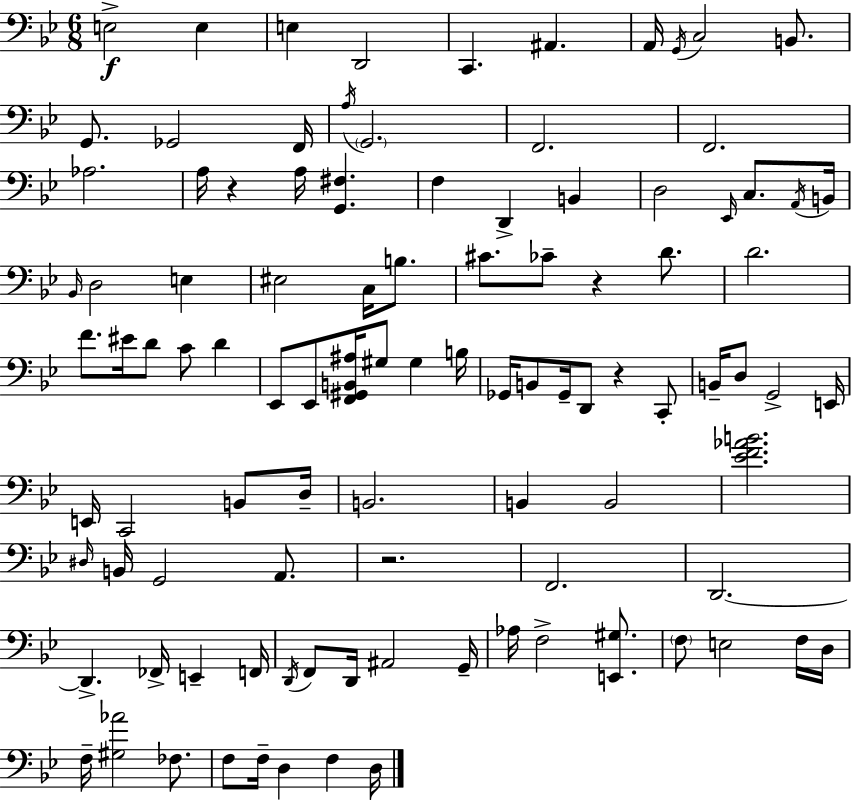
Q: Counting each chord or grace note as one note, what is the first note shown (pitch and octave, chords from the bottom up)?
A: E3